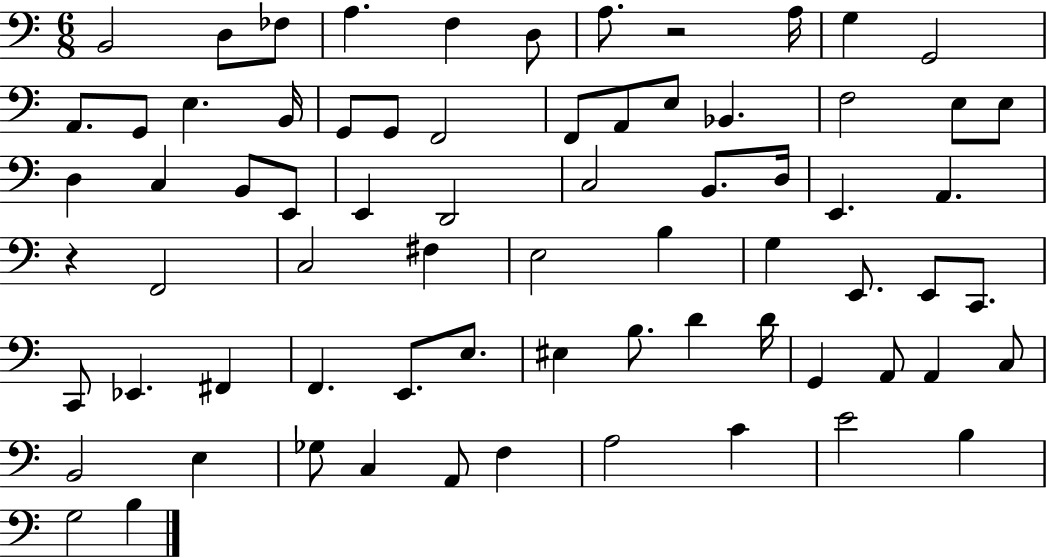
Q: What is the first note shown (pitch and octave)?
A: B2